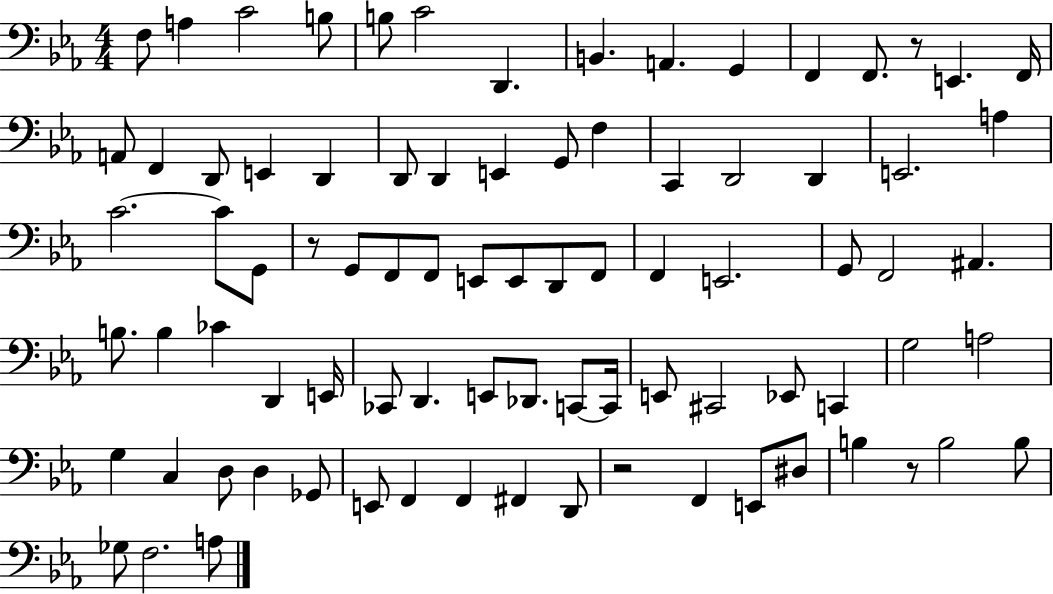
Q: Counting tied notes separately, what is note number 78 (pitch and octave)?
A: Gb3